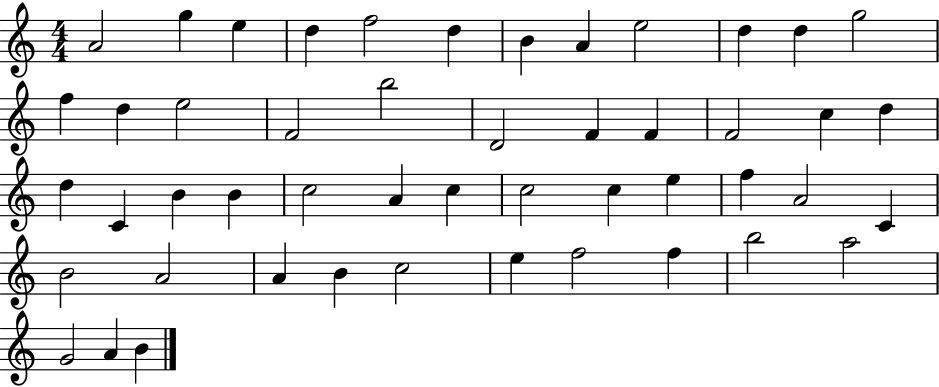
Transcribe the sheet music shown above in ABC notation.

X:1
T:
M:4/4
L:1/8
K:C
A4 g2 e2 | d2 f4 d2 | B2 A2 e4 | d2 d2 g4 |
f2 d2 e4 | F4 b4 | D4 F2 F2 | F4 c2 d2 |
d2 C2 B2 B2 | c4 A2 c2 | c4 c2 e2 | f2 A4 C2 |
B4 A4 | A2 B2 c4 | e2 f4 f2 | b4 a4 |
G4 A2 B2 |]